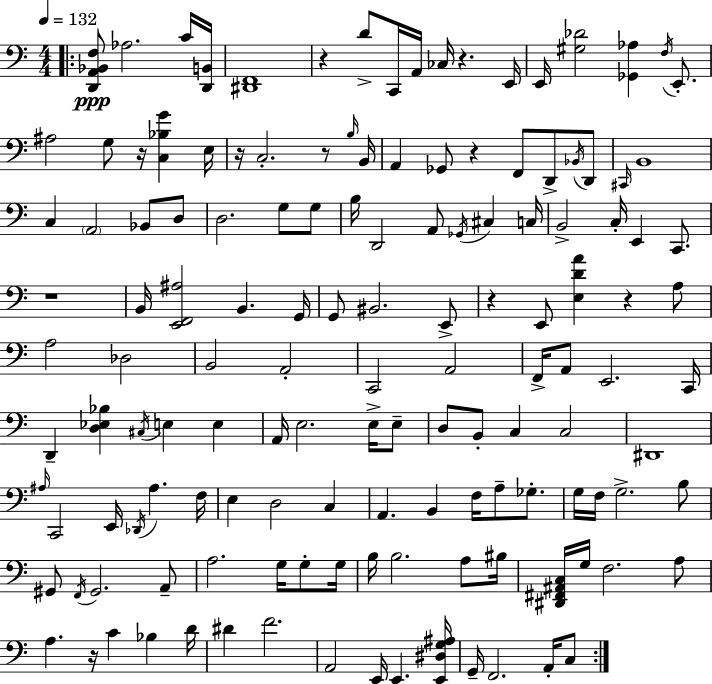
{
  \clef bass
  \numericTimeSignature
  \time 4/4
  \key c \major
  \tempo 4 = 132
  \repeat volta 2 { \bar ".|:" <d, a, bes, f>8\ppp aes2. c'16 <d, b,>16 | <dis, f,>1 | r4 d'8-> c,16 a,16 ces16 r4. e,16 | e,16 <gis des'>2 <ges, aes>4 \acciaccatura { f16 } e,8.-. | \break ais2 g8 r16 <c bes g'>4 e16 | r16 c2.-. r8 \grace { b16 } b,16 | a,4 ges,8 r4 f,8 d,8-> \acciaccatura { bes,16 } d,8 | \grace { cis,16 } b,1 | \break c4 \parenthesize a,2 bes,8 d8 | d2. g8 g8 | b16 d,2 a,8 \acciaccatura { ges,16 } cis4 c16 | b,2-> c16-. e,4 c,8. | \break r1 | b,16 <e, f, ais>2 b,4. g,16 | g,8 bis,2. e,8-> | r4 e,8 <e d' a'>4 r4 a8 | \break a2 des2 | b,2 a,2-. | c,2 a,2 | f,16-> a,8 e,2. c,16 | \break d,4-- <d ees bes>4 \acciaccatura { cis16 } e4 e4 | a,16 e2. e16-> e8-- | d8 b,8-. c4 c2 | dis,1 | \break \grace { ais16 } c,2 e,16 \acciaccatura { des,16 } ais4. f16 | e4 d2 c4 | a,4. b,4 f16 a8-- ges8.-. | g16 f16 g2.-> b8 | \break gis,8 \acciaccatura { f,16 } gis,2. a,8-- | a2. g16 g8-. g16 | b16 b2. a8 bis16 | <dis, fis, ais, c>16 g16 f2. a8 | \break a4. r16 c'4 bes4 d'16 | dis'4 f'2. | a,2 e,16 e,4. <e, dis g ais>16 | g,16-- f,2. a,16-. c8 | \break }
}